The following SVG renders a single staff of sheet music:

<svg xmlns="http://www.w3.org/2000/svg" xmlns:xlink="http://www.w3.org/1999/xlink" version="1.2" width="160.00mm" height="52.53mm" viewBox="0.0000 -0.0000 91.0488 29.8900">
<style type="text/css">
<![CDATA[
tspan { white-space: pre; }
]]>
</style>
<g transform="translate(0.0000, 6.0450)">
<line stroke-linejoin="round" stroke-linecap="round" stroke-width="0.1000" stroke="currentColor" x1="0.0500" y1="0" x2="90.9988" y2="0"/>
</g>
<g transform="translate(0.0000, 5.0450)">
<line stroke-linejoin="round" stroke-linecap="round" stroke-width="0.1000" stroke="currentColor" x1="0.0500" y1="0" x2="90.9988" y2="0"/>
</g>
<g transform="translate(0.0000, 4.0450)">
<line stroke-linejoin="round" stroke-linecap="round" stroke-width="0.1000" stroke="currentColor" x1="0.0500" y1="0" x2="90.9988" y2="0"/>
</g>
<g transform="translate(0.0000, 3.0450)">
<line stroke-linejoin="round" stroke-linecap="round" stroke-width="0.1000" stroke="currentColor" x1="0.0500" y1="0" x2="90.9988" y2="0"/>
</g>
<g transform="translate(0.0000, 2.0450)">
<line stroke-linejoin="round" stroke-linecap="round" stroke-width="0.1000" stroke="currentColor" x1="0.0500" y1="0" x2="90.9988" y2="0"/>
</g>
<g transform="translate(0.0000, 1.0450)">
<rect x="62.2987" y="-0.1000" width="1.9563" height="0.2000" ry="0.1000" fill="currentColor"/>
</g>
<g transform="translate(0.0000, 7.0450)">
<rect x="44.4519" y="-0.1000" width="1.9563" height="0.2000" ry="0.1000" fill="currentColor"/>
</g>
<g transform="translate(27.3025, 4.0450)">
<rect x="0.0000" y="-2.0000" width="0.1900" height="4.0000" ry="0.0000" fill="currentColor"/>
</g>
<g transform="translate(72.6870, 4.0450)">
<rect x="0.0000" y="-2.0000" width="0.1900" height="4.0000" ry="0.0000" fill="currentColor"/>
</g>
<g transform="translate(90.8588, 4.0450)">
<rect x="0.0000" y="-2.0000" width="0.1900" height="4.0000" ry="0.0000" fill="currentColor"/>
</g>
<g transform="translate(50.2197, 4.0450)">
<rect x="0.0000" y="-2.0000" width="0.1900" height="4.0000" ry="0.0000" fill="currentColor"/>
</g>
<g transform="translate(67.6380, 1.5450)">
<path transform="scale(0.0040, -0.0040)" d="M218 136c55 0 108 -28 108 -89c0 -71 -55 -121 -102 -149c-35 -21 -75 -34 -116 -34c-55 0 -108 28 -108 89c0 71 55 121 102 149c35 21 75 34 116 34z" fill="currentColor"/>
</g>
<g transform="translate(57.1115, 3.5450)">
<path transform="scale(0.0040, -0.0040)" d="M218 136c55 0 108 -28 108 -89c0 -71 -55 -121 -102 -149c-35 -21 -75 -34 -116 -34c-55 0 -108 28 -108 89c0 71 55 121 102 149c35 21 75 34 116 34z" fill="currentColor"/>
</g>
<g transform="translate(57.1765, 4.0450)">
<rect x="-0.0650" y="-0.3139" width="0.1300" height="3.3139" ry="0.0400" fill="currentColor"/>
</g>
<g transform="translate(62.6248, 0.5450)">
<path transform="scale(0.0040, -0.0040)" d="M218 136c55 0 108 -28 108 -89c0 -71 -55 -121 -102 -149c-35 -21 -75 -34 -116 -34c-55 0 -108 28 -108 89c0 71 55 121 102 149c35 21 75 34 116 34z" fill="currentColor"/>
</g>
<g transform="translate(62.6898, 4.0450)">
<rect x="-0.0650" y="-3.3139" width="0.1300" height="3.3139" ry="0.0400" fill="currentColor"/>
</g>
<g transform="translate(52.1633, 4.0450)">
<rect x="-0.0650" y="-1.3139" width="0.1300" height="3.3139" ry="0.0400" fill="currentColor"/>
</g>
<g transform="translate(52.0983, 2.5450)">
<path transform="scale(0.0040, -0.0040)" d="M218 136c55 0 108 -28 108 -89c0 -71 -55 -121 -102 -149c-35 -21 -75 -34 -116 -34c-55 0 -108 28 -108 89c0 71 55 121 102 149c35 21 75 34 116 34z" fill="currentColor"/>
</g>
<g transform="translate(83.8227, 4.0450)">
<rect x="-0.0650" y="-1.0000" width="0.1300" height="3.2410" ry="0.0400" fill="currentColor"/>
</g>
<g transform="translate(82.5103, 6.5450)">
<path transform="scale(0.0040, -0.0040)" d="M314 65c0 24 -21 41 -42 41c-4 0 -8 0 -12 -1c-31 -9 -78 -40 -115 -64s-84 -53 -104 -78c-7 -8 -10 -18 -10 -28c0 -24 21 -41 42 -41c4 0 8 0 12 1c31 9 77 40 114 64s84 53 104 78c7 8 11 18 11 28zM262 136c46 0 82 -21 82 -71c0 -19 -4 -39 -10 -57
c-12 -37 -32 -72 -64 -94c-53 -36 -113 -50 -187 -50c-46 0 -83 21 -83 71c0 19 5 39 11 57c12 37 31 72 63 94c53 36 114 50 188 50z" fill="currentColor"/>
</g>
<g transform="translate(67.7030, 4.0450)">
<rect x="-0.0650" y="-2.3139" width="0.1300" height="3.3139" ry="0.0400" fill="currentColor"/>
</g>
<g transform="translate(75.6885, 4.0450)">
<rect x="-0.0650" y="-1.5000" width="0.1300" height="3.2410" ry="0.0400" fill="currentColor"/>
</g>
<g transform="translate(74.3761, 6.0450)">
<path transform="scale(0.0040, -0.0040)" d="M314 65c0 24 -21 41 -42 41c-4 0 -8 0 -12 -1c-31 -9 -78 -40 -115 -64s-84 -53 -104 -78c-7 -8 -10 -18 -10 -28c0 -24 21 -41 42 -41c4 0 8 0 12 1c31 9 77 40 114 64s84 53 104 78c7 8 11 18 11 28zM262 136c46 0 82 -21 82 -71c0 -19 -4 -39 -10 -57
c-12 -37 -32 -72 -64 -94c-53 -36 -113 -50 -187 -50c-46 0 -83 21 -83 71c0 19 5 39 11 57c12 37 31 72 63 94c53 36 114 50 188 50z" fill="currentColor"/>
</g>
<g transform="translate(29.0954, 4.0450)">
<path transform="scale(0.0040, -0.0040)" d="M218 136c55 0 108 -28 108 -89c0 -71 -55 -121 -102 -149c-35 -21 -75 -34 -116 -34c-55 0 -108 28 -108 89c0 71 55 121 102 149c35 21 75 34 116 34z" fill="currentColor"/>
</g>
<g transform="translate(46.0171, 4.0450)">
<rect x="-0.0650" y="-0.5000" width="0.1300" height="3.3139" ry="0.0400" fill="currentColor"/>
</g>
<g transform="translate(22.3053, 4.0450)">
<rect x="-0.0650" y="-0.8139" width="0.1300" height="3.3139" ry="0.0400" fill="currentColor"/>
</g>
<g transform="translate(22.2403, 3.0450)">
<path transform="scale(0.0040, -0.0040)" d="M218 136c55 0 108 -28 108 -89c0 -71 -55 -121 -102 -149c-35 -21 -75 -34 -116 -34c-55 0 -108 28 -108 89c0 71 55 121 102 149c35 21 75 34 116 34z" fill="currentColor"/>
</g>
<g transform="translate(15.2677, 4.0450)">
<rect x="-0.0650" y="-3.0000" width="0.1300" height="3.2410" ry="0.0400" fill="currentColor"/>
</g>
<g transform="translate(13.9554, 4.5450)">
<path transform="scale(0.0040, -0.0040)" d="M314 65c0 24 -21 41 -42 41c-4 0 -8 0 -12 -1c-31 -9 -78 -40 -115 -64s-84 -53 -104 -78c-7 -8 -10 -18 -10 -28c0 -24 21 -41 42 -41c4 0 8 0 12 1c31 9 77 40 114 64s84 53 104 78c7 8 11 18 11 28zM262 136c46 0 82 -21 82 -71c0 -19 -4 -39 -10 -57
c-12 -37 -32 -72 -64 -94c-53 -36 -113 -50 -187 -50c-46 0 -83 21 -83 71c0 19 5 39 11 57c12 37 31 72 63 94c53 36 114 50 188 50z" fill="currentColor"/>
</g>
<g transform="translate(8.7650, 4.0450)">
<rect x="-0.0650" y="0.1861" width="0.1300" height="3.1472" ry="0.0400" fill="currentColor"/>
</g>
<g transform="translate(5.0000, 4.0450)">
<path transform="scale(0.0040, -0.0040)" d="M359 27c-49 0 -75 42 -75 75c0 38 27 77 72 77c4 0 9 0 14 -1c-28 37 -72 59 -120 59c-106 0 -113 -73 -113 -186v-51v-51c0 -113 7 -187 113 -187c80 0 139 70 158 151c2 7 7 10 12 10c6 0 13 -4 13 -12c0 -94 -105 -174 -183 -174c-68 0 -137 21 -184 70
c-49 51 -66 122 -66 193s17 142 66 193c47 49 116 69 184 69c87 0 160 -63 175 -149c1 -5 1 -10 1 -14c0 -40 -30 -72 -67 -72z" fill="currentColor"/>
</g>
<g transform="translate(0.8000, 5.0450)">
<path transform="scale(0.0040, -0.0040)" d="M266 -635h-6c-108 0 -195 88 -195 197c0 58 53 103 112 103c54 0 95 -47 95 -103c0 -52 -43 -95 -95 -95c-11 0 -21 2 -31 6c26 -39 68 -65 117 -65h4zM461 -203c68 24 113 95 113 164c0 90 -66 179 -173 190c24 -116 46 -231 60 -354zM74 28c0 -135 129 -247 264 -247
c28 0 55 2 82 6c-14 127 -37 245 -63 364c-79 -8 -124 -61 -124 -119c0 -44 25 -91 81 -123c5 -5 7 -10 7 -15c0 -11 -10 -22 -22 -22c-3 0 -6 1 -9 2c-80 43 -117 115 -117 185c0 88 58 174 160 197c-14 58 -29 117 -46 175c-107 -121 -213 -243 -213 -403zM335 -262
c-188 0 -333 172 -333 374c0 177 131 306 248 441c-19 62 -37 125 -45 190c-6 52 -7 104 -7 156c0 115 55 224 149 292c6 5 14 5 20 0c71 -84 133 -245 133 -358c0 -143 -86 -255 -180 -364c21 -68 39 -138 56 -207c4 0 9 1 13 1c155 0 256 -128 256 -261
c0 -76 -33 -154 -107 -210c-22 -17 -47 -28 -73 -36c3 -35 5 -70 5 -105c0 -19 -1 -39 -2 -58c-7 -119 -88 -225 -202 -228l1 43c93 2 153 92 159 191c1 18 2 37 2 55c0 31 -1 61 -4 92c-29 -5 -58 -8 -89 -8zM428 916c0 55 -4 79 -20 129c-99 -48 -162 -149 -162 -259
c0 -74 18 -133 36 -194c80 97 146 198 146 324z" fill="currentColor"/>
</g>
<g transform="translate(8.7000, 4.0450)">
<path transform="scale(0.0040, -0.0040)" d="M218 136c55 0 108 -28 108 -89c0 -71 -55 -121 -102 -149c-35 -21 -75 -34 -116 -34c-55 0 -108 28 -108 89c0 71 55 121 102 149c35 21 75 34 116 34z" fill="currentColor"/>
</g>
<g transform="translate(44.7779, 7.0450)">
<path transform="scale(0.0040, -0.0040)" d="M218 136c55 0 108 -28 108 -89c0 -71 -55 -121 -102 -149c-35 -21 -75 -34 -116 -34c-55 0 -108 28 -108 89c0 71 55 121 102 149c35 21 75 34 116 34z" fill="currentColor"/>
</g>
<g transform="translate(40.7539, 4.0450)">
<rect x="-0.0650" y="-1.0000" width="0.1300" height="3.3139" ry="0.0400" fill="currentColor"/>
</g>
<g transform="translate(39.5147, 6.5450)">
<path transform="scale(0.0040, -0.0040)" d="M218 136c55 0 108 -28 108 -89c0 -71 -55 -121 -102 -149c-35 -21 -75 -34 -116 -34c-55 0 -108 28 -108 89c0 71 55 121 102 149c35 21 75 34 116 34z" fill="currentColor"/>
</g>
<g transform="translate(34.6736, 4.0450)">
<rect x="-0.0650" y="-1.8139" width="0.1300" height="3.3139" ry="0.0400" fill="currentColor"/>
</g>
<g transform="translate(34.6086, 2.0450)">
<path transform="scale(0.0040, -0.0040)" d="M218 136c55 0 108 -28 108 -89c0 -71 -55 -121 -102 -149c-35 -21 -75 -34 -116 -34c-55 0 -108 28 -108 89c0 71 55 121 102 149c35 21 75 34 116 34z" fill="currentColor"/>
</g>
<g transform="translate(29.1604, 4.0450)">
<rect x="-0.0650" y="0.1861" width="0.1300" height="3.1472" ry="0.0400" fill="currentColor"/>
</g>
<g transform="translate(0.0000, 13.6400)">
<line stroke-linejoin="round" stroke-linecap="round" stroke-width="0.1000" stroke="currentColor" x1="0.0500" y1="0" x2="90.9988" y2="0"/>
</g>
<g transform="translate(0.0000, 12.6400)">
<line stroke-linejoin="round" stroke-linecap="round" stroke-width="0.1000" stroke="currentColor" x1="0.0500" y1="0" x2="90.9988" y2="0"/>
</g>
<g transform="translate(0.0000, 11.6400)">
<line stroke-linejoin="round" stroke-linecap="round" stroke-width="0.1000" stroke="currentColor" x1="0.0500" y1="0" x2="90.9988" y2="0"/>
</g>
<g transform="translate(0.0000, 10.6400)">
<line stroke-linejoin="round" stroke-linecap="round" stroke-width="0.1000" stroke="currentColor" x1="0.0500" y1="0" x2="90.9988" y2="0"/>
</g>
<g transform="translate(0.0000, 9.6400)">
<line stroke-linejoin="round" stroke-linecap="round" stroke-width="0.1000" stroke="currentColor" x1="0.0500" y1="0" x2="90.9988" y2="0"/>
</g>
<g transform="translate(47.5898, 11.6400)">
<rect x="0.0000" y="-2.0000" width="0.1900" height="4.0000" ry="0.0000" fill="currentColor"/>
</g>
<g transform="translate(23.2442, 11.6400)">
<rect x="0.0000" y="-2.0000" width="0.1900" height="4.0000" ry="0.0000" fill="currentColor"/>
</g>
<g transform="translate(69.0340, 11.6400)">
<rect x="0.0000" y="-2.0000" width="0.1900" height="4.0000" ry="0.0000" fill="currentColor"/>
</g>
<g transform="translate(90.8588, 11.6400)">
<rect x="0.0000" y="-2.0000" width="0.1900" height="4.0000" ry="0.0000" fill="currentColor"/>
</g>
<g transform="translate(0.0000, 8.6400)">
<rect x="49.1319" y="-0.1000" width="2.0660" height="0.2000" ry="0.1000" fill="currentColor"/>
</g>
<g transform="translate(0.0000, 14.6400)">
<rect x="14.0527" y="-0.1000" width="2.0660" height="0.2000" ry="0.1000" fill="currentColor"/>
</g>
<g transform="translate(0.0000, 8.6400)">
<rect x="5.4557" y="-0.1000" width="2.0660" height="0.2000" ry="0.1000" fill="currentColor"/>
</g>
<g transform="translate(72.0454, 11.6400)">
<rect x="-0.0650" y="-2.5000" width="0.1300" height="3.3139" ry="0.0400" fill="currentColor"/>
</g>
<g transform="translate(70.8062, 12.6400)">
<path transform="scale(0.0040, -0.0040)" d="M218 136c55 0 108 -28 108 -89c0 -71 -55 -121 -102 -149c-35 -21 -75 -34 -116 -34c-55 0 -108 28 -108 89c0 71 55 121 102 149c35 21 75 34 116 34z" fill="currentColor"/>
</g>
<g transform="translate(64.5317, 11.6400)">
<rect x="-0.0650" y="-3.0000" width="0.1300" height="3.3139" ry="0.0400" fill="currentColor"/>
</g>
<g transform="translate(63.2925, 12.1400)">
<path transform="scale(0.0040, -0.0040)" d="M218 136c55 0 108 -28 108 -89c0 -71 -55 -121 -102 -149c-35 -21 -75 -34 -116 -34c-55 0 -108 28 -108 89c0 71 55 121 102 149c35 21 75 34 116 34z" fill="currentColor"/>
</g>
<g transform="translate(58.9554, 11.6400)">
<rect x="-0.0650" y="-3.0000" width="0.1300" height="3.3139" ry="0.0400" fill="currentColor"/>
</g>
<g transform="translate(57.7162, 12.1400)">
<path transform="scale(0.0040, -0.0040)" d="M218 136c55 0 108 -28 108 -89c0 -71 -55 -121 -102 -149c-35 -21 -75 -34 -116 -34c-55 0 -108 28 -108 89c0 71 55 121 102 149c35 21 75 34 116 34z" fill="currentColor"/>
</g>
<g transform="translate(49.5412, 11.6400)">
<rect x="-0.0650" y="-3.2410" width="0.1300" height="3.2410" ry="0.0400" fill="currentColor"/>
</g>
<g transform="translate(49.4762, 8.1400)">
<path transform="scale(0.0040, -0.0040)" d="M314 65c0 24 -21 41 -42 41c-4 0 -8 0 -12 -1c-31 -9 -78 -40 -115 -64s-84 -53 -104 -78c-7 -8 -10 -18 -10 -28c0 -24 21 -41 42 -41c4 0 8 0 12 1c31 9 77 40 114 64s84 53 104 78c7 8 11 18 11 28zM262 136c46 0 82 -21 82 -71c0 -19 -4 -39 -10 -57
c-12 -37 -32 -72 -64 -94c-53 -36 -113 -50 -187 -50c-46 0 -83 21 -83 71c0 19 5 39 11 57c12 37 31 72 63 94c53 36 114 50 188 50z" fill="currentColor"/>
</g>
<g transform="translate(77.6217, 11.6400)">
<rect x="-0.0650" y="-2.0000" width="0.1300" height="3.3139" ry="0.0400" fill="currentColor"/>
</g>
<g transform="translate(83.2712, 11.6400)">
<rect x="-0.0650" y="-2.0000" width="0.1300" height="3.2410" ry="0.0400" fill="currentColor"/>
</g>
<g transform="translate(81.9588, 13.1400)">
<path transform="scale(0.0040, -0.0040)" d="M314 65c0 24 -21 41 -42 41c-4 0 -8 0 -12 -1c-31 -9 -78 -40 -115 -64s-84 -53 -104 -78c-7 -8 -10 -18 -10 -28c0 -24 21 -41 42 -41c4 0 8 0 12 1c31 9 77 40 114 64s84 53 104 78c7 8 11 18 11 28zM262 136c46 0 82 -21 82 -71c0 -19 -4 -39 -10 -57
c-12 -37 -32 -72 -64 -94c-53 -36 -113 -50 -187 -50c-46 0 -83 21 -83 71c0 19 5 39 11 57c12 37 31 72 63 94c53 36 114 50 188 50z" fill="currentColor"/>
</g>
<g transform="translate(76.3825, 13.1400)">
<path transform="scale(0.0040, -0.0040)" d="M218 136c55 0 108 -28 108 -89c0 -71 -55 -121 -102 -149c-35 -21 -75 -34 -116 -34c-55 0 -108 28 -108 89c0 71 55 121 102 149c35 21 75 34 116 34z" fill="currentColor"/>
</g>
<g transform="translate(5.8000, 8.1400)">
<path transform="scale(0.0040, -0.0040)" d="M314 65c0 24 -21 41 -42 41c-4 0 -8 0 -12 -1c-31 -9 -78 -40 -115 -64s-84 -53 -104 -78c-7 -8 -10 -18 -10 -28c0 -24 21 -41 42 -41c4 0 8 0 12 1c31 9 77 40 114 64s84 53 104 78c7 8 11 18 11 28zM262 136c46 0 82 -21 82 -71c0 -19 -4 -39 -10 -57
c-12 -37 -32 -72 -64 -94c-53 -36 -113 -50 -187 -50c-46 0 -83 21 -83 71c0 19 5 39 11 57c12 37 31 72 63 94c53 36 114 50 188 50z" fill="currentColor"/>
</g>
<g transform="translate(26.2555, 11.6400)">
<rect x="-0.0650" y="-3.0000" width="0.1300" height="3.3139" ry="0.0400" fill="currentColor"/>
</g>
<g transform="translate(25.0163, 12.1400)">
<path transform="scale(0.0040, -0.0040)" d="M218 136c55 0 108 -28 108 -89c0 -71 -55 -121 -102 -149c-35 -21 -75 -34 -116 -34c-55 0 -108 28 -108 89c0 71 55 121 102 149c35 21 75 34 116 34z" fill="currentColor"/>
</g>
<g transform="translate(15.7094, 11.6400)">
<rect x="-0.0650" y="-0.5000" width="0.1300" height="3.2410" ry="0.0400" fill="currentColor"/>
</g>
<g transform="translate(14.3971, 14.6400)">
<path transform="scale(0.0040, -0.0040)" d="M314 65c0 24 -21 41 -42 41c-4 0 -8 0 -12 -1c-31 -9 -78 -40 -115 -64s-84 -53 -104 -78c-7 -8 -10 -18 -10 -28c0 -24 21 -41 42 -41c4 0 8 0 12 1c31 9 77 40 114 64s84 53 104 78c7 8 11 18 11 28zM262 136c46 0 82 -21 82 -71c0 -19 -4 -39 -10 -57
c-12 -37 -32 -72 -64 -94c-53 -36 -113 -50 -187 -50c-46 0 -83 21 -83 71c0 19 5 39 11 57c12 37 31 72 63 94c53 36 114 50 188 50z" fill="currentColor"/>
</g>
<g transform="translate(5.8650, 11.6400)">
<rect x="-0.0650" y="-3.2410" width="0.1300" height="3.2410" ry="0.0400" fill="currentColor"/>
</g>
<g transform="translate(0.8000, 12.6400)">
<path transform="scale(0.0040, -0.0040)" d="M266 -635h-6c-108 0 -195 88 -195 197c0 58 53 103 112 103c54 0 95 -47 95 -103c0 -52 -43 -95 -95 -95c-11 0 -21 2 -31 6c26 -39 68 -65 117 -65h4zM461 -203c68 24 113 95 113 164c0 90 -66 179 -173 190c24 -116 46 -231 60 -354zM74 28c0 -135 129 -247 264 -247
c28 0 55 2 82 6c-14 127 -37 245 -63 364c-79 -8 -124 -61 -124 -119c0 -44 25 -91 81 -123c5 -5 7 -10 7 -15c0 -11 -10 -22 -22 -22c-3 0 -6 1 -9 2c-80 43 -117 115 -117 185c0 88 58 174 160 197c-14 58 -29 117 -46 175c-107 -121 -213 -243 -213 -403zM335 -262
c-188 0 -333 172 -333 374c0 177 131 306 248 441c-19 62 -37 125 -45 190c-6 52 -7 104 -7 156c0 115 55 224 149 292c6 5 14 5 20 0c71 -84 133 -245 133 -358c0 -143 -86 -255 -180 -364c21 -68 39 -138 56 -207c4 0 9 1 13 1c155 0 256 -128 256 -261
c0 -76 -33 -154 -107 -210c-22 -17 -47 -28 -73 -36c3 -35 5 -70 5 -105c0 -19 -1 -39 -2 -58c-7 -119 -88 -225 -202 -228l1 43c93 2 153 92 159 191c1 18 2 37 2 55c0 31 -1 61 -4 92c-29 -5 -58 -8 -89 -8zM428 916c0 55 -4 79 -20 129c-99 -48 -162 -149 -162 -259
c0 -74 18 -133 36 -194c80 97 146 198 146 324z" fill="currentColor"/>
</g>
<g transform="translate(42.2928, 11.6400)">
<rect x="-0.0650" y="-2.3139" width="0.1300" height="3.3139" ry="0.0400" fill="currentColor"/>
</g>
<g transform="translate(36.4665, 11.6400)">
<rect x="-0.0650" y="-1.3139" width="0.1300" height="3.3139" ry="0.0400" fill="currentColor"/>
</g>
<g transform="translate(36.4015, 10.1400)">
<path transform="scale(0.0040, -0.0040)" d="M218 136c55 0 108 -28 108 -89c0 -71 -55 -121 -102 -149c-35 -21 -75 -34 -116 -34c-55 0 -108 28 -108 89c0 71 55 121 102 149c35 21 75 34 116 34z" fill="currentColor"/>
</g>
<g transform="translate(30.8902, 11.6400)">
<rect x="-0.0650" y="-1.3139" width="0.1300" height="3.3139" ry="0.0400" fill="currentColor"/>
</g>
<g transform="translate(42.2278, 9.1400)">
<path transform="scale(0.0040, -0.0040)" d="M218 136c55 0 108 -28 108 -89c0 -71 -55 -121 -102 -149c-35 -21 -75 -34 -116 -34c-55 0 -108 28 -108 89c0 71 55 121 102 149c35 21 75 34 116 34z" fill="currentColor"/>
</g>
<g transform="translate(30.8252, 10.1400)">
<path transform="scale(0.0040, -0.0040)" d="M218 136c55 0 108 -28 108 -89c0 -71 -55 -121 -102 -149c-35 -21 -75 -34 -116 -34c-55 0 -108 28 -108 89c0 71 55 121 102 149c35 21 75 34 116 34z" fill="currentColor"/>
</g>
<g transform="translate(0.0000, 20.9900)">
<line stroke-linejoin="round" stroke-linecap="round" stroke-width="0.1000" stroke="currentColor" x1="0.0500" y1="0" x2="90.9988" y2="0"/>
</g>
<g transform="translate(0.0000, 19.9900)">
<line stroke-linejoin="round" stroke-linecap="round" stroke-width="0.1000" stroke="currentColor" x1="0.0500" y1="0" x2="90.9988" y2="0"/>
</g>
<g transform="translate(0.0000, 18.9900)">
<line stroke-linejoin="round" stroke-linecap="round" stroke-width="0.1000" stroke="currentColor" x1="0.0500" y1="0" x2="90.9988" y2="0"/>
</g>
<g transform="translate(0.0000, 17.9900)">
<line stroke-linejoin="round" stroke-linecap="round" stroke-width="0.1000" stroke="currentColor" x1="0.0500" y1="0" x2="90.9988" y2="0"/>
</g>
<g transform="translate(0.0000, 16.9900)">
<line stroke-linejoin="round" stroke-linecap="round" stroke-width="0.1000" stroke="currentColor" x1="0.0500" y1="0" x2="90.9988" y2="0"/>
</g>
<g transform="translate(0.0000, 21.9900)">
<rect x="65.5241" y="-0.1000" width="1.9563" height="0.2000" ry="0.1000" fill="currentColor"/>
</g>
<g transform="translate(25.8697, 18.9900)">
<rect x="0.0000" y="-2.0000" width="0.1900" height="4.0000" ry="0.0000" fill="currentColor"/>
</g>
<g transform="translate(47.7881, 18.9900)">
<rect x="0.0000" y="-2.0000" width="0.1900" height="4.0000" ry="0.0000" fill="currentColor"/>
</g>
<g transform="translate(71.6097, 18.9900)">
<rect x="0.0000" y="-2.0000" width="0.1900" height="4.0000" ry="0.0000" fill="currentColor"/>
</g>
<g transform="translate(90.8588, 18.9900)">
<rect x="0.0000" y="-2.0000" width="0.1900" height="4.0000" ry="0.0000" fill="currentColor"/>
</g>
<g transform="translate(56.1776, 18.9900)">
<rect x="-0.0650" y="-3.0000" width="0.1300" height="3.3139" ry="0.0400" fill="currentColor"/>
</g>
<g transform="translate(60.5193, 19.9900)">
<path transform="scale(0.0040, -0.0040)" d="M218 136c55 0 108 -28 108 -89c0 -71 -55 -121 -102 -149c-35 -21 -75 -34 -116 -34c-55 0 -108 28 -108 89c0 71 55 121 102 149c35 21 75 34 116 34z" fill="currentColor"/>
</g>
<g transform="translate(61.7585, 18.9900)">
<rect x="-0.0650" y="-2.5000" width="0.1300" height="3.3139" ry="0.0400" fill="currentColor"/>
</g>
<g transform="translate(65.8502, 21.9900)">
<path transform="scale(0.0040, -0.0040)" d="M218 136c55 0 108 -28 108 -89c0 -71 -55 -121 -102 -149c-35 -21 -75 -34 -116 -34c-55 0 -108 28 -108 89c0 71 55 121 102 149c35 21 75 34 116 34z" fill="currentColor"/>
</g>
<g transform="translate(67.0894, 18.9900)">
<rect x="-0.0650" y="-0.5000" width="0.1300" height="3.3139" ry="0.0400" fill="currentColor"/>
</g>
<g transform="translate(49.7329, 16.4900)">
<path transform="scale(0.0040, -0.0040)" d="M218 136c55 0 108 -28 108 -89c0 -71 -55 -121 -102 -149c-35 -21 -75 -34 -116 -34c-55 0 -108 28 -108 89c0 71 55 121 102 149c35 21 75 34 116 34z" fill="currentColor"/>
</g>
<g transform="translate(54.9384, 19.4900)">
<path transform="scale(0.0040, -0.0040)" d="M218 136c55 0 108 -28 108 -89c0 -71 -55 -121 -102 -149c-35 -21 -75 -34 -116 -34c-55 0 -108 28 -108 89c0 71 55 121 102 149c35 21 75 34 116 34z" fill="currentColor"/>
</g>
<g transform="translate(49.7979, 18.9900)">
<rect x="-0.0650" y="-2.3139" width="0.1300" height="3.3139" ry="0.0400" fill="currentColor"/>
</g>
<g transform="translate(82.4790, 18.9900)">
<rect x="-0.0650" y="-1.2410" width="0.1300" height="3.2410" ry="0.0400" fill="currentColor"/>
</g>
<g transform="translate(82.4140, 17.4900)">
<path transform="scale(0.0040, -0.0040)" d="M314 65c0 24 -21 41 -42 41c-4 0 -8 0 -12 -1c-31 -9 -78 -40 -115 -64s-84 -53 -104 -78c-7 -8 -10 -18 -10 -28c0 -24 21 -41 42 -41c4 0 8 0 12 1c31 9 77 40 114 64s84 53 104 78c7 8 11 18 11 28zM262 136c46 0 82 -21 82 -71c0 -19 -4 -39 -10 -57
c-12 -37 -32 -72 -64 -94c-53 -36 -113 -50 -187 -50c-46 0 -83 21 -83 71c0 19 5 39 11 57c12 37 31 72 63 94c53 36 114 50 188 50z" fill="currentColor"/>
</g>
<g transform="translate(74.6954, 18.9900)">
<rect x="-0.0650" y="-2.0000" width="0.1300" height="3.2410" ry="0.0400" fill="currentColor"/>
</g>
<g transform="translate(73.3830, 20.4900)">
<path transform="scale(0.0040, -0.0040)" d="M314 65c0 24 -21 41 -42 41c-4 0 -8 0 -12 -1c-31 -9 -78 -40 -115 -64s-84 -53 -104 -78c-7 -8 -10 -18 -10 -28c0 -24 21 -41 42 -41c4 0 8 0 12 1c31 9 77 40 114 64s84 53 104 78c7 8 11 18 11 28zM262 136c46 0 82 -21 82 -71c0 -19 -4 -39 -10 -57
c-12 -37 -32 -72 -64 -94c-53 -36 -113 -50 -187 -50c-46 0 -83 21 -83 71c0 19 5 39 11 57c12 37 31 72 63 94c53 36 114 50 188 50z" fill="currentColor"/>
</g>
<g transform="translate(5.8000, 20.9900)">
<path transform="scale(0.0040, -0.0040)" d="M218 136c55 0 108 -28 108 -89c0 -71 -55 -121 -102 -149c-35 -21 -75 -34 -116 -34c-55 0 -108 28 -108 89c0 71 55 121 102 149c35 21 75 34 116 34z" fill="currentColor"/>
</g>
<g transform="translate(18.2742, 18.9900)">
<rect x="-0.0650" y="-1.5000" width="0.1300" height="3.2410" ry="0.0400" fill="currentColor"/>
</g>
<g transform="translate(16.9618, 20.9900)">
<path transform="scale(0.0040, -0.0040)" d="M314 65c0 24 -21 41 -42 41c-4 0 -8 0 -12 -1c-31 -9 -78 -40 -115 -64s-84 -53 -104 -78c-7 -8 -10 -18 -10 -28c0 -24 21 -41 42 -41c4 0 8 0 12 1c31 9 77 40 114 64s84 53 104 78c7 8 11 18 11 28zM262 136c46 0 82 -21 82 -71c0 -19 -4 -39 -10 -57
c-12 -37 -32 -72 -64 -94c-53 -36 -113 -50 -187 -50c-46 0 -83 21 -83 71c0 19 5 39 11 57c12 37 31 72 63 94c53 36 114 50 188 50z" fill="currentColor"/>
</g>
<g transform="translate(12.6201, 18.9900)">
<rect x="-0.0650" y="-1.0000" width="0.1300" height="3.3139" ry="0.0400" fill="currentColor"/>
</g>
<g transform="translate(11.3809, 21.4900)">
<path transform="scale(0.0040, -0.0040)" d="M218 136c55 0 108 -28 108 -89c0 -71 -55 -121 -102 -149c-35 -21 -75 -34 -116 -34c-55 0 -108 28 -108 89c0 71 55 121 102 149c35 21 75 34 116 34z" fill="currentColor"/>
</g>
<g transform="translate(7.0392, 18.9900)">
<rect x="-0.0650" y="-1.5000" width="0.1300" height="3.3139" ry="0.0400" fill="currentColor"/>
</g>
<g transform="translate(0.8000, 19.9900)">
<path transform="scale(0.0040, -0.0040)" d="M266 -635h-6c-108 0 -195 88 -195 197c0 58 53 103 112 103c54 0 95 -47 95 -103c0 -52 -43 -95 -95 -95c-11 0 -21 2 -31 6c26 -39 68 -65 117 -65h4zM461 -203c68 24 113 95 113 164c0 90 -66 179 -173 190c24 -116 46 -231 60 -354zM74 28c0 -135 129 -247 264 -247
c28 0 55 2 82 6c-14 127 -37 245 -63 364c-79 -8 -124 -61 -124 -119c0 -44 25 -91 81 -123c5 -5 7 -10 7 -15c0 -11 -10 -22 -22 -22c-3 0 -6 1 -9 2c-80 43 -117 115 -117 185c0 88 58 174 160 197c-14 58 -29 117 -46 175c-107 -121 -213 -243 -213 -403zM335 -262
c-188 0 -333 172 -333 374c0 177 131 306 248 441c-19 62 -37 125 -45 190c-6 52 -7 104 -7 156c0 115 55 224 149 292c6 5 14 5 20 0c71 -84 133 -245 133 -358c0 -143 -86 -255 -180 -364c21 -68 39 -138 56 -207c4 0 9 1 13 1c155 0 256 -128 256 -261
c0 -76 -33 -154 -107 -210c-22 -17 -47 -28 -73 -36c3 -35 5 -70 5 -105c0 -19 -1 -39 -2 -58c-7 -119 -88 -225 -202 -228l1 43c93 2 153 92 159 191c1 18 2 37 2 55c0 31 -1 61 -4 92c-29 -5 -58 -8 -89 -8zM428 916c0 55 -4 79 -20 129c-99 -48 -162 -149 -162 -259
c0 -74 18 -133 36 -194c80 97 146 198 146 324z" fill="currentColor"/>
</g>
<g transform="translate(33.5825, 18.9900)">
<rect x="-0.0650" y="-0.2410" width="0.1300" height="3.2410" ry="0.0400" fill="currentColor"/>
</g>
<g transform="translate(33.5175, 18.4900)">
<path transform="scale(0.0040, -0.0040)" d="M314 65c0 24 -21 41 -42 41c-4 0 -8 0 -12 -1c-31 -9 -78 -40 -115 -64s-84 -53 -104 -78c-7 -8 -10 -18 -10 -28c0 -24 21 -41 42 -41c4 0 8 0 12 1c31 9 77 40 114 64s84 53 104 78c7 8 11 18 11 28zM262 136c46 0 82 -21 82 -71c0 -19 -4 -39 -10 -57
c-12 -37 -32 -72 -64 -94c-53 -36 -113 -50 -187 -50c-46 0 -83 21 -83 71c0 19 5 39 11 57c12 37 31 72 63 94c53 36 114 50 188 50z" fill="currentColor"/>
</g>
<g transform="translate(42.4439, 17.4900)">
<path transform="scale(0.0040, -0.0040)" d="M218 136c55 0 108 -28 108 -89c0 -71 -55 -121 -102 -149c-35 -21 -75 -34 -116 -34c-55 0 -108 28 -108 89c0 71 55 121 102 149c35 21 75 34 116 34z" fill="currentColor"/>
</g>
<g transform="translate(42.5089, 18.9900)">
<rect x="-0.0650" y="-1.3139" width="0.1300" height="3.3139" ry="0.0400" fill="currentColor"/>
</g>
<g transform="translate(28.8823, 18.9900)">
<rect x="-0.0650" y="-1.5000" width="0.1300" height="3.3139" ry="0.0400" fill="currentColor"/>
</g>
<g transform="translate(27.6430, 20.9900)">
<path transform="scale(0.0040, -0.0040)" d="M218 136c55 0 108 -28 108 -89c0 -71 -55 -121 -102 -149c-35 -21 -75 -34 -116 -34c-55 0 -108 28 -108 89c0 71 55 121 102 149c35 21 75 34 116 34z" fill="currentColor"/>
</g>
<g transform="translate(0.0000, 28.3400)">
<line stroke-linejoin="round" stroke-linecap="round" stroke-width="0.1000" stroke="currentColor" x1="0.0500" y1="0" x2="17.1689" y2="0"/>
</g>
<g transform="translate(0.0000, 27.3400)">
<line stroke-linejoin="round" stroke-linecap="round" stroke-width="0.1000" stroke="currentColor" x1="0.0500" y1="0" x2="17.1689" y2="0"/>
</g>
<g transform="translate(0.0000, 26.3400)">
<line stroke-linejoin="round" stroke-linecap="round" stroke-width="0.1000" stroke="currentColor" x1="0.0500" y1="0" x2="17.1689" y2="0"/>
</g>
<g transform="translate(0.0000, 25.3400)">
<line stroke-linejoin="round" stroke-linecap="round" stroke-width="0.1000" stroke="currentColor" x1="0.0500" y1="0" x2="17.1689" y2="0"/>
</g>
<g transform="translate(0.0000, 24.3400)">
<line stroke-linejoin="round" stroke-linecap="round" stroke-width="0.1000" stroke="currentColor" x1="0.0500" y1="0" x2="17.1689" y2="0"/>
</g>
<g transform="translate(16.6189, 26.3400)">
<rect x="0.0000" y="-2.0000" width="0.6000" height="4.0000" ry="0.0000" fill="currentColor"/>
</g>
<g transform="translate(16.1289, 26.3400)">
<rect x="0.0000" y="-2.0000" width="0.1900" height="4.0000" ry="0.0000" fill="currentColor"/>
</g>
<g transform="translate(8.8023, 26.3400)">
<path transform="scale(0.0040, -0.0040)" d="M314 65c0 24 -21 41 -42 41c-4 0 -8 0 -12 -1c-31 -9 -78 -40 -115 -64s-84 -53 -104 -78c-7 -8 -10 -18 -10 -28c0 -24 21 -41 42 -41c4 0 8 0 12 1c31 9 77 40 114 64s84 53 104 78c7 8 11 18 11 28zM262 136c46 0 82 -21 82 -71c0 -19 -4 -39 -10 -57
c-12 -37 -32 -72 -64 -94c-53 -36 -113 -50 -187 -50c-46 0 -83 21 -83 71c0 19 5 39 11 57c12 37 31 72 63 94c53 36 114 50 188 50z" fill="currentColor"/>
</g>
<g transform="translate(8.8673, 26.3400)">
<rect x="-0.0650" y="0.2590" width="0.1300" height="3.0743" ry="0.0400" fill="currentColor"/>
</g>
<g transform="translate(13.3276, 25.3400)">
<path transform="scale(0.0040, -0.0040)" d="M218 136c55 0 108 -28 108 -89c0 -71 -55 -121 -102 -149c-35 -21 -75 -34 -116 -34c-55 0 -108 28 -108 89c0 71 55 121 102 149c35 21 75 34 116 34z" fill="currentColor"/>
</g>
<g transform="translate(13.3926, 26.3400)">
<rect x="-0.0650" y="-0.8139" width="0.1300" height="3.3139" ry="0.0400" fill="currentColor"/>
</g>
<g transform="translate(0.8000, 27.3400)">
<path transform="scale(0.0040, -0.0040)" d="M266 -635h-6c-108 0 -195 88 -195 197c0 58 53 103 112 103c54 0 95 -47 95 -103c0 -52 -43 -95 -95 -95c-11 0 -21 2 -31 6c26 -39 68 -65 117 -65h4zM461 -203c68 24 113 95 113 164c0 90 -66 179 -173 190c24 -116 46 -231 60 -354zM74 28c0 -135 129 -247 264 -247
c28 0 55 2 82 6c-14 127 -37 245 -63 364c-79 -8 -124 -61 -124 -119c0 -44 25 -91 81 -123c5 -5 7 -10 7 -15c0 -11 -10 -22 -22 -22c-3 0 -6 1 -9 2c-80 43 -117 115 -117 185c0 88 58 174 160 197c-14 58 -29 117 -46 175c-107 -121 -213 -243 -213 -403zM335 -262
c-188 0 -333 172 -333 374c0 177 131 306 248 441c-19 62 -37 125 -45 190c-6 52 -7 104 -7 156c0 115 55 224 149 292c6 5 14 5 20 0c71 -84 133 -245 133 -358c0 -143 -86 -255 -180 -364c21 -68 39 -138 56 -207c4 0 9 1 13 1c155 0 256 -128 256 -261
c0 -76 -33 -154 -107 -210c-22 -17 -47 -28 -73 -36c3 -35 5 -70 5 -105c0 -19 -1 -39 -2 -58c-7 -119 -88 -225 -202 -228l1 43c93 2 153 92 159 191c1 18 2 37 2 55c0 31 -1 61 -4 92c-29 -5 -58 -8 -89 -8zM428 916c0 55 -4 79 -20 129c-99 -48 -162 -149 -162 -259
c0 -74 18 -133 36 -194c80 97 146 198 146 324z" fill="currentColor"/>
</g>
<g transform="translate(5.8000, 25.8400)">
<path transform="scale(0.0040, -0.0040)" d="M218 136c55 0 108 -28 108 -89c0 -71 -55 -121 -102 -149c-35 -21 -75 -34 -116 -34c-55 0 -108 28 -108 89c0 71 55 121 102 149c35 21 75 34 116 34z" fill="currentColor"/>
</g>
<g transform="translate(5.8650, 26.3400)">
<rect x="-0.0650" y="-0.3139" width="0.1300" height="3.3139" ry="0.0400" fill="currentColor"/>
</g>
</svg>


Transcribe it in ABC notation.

X:1
T:
M:C
L:1/8
K:C
B2 A4 d2 | B2 f2 D2 C2 | e2 c2 b2 g2 | E4 D4 |
b4 C4 | A2 e2 e2 g2 | b4 A2 A2 | G2 F2 F4 |
E2 D2 E4 | E2 c4 e2 | g2 A2 G2 C2 | F4 e4 |
c2 B4 d2 |]